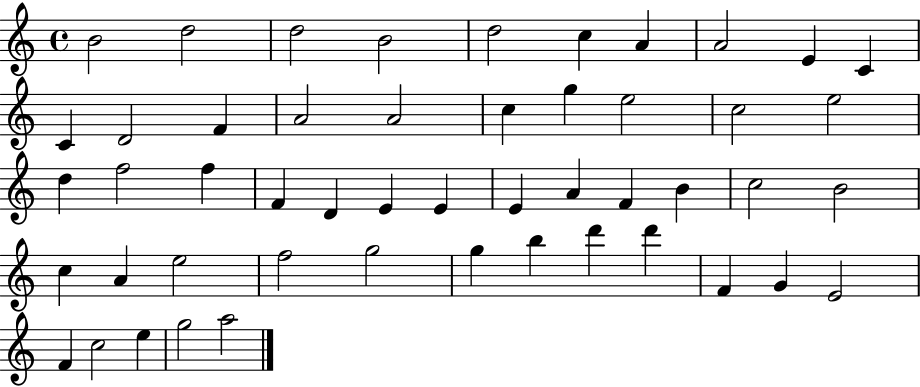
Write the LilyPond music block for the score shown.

{
  \clef treble
  \time 4/4
  \defaultTimeSignature
  \key c \major
  b'2 d''2 | d''2 b'2 | d''2 c''4 a'4 | a'2 e'4 c'4 | \break c'4 d'2 f'4 | a'2 a'2 | c''4 g''4 e''2 | c''2 e''2 | \break d''4 f''2 f''4 | f'4 d'4 e'4 e'4 | e'4 a'4 f'4 b'4 | c''2 b'2 | \break c''4 a'4 e''2 | f''2 g''2 | g''4 b''4 d'''4 d'''4 | f'4 g'4 e'2 | \break f'4 c''2 e''4 | g''2 a''2 | \bar "|."
}